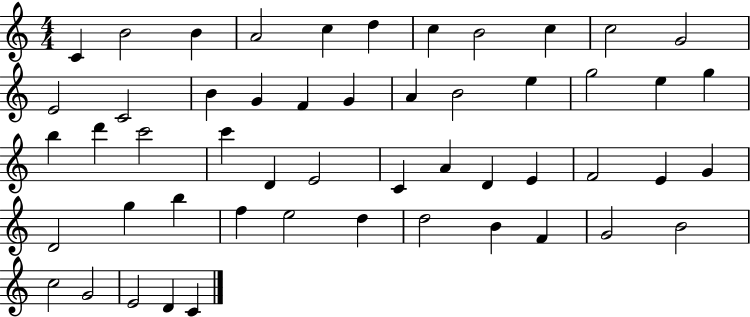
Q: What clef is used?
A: treble